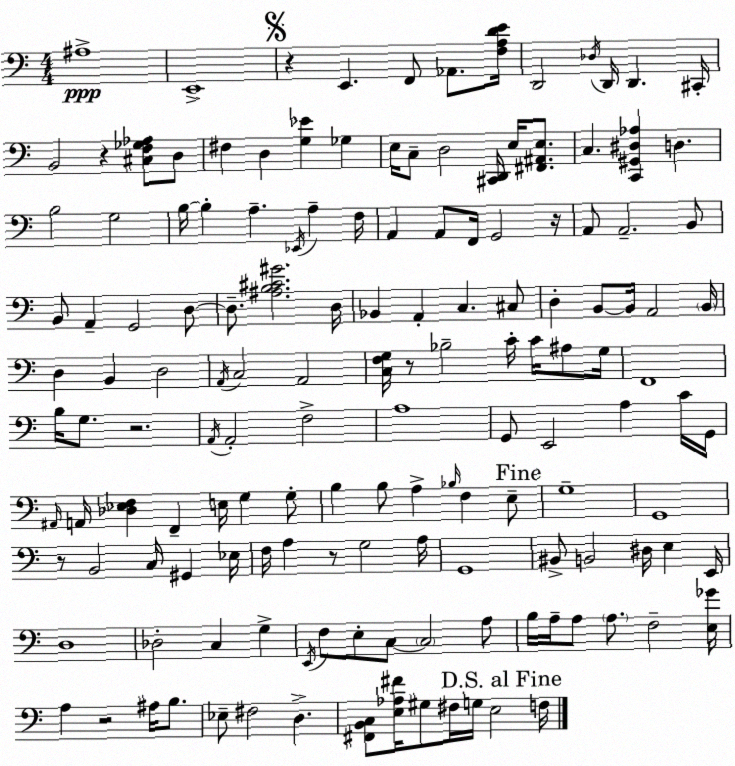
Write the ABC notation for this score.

X:1
T:
M:4/4
L:1/8
K:Am clef=bass
!ppp!!accent!^A,8 | !accent!E,,8 !segno!| z2 E,,3 F,, _A,,3/2 [F,=A,DE]/2 | D,,4 {/_D,/2} =D,,/2 =D,,3 .^C,,/2 |
B,,4 z2 [^C,F,_G,_A,] D, | ^F,2 D,2 [G,_E]2 _G,2 | E,/2 !tenuto!C, D,4 [^C,,D,,]/2 E,/2 [^F,,^A,,E,]3/2 | C,3 [C,,^G,,^D,_A,]2 =D,3 |
B,4 G,4 | B,/2- .B,2 !tenuto!A,3 {/_E,,/2} !tenuto!A,2 F,/2 | A,,2 A,, F,,/2 G,,4 z/2 | A,, !tenuto!A,,6 B,, |
B,, !tenuto!A,,2 G,,4 D,- | !tenuto!D,3/2 [^A,B,^C^G]6 D,/2 | _B,,2 .A,,2 C,3 ^C, | .D,2 B,,- B,,/2 A,,4 B,,/2 |
D,2 B,,2 D,4 | {/A,,/2} C,4 A,,4 | [C,F,G,]/2 z !tenuto!_B,4 .C/2 C/2 ^A, G,/2 | F,,8 |
B,/2 G,3/2 z6 | {/A,,/2} .A,,4 !accent!F,4 | A,8 | G,, E,,4 A,2 C/2 G,,/2 |
{^A,,/2} =A,,/2 [_D,_E,F,]2 !tenuto!F,,2 =E,/2 G,2 .G, | B,2 B, !accent!A,2 {_B,/2} F,2 !tenuto!E, "^Fine"| !tenuto!G,8 | G,,8 |
z B,,4 C,/2 ^G,,2 _E,/2 | F,/2 A,2 z G,4 A,/2 | G,,8 | !accent!^B,, =B,,4 ^D,/2 E,2 E,,/2 |
D,8 | ._D,4 C,2 !accent!G,2 | {/E,,/2} F, .E, C,- C,4 A, | B,/2 !tenuto!A,/2 A, A,3/2 !tenuto!F,4 [E,_G]/2 |
A,2 z4 ^A,/2 B,3/2 | !tenuto!_E, ^F,4 !accent!D,3 | [^F,,B,,C,] [E,_A,^F]/2 ^G, ^F,/2 =G,/2 E,4 =F,/2 "^D.S. al Fine"|]